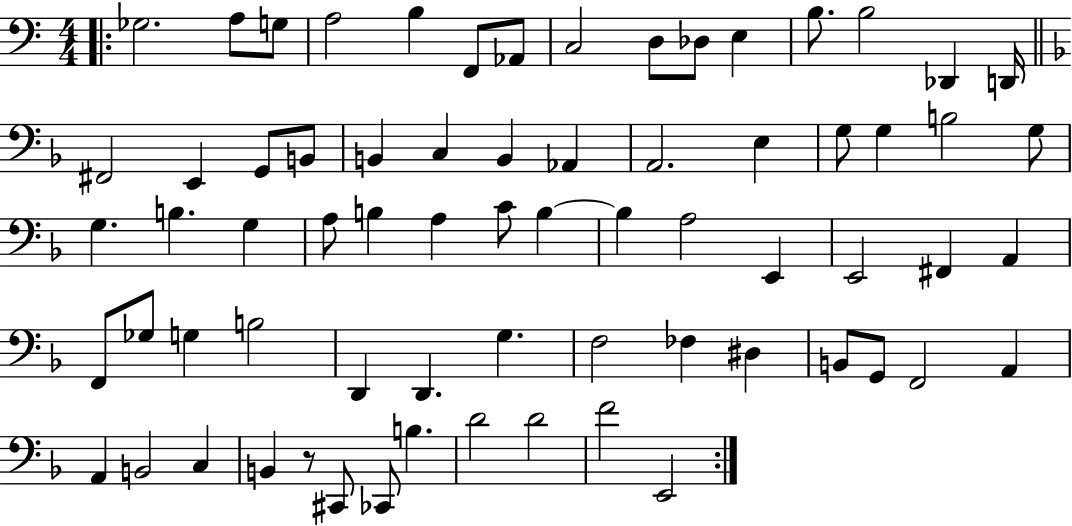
{
  \clef bass
  \numericTimeSignature
  \time 4/4
  \key c \major
  \repeat volta 2 { \bar ".|:" ges2. a8 g8 | a2 b4 f,8 aes,8 | c2 d8 des8 e4 | b8. b2 des,4 d,16 | \break \bar "||" \break \key d \minor fis,2 e,4 g,8 b,8 | b,4 c4 b,4 aes,4 | a,2. e4 | g8 g4 b2 g8 | \break g4. b4. g4 | a8 b4 a4 c'8 b4~ | b4 a2 e,4 | e,2 fis,4 a,4 | \break f,8 ges8 g4 b2 | d,4 d,4. g4. | f2 fes4 dis4 | b,8 g,8 f,2 a,4 | \break a,4 b,2 c4 | b,4 r8 cis,8 ces,8 b4. | d'2 d'2 | f'2 e,2 | \break }
}